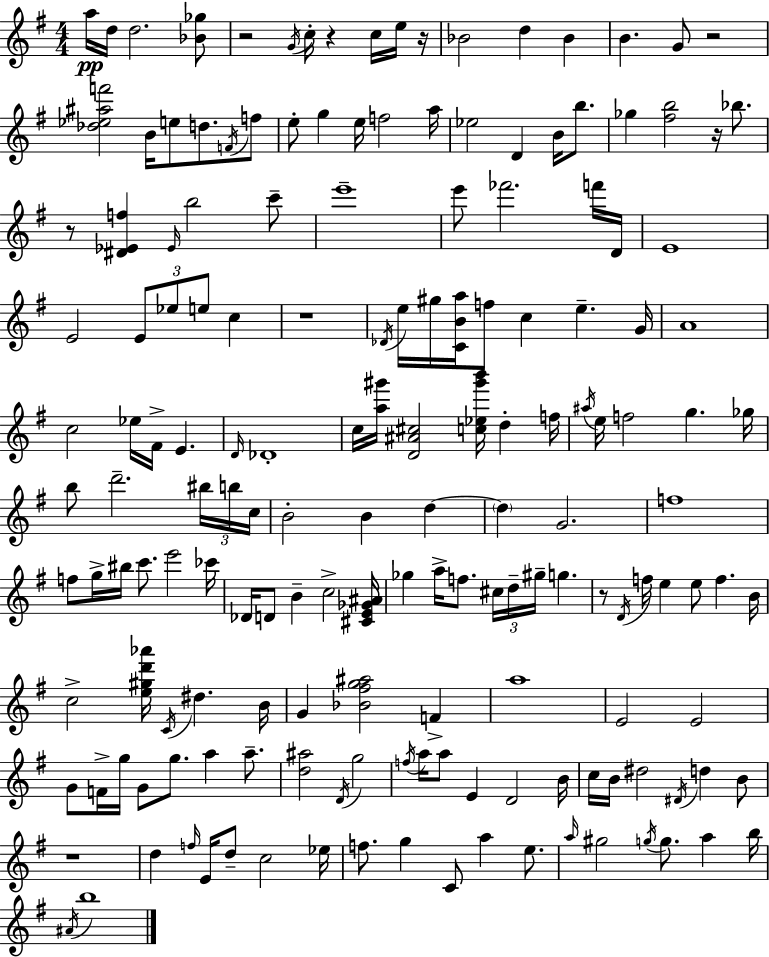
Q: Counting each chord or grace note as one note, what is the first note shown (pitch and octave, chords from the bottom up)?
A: A5